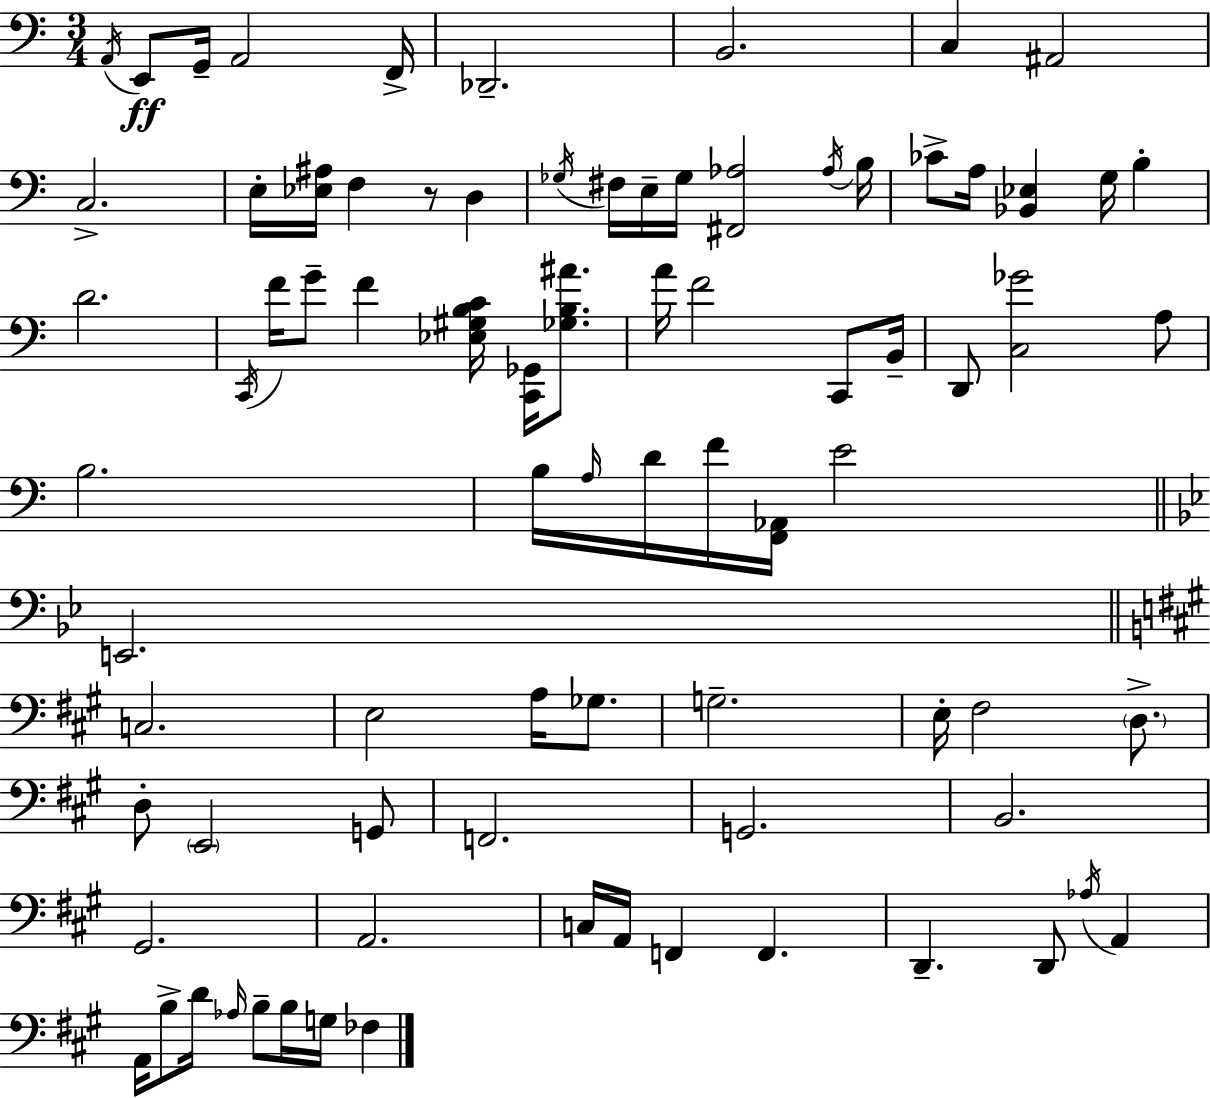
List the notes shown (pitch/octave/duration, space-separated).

{A2/s} E2/e G2/s A2/h F2/s Db2/h. B2/h. C3/q A#2/h C3/h. E3/s [Eb3,A#3]/s F3/q R/e D3/q {Gb3/s} F#3/s E3/s Gb3/s [F#2,Ab3]/h {Ab3/s} B3/s Cb4/e A3/s [Bb2,Eb3]/q G3/s B3/q D4/h. {C2/s} F4/s G4/e F4/q [Eb3,G#3,B3,C4]/s [C2,Gb2]/s [Gb3,B3,A#4]/e. A4/s F4/h C2/e B2/s D2/e [C3,Gb4]/h A3/e B3/h. B3/s {A3/s} D4/s F4/s [F2,Ab2]/s E4/h E2/h. C3/h. E3/h A3/s Gb3/e. G3/h. E3/s F#3/h D3/e. D3/e E2/h G2/e F2/h. G2/h. B2/h. G#2/h. A2/h. C3/s A2/s F2/q F2/q. D2/q. D2/e {Ab3/s} A2/q A2/s B3/e D4/s {Ab3/s} B3/e B3/s G3/s Fb3/q